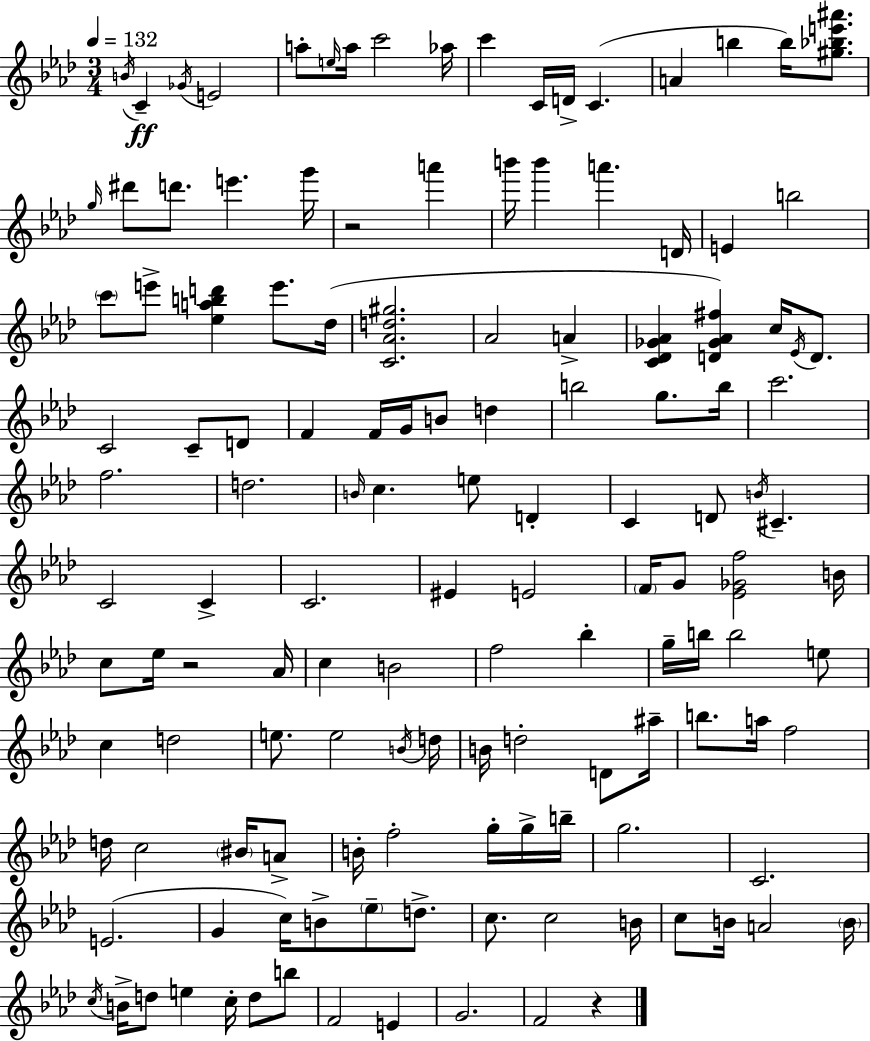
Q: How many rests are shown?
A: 3